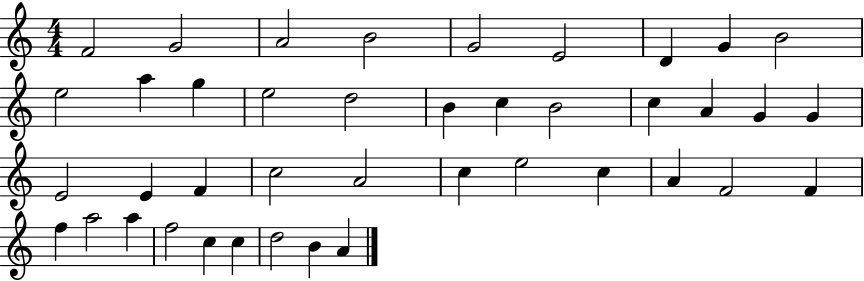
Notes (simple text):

F4/h G4/h A4/h B4/h G4/h E4/h D4/q G4/q B4/h E5/h A5/q G5/q E5/h D5/h B4/q C5/q B4/h C5/q A4/q G4/q G4/q E4/h E4/q F4/q C5/h A4/h C5/q E5/h C5/q A4/q F4/h F4/q F5/q A5/h A5/q F5/h C5/q C5/q D5/h B4/q A4/q